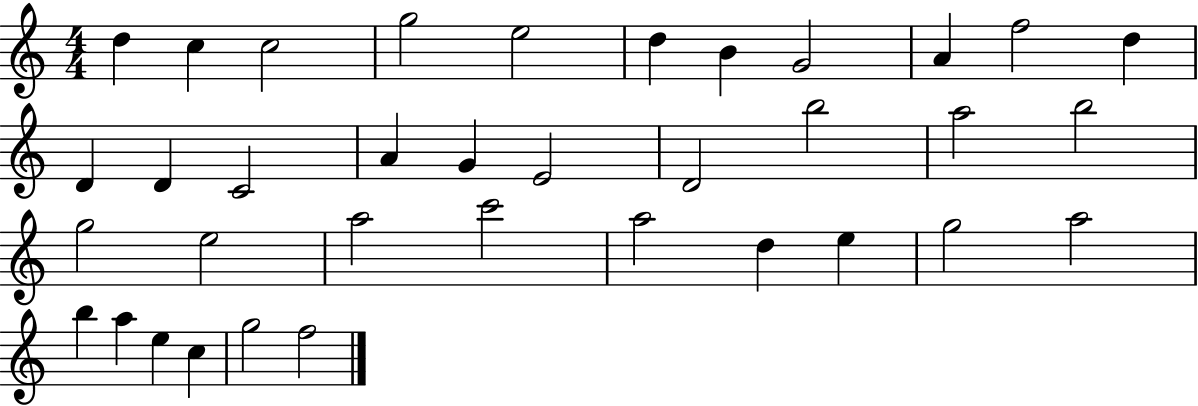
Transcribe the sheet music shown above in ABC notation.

X:1
T:
M:4/4
L:1/8
K:C
d2 c2 c4 | g4 e4 | d2 B2 G4 | A2 f4 d2 |
D2 D2 C4 | A2 G2 E4 | D4 b4 | a4 b4 |
g4 e4 | a4 c'4 | a4 d2 e2 | g4 a4 |
b2 a2 e2 c2 | g4 f4 |]